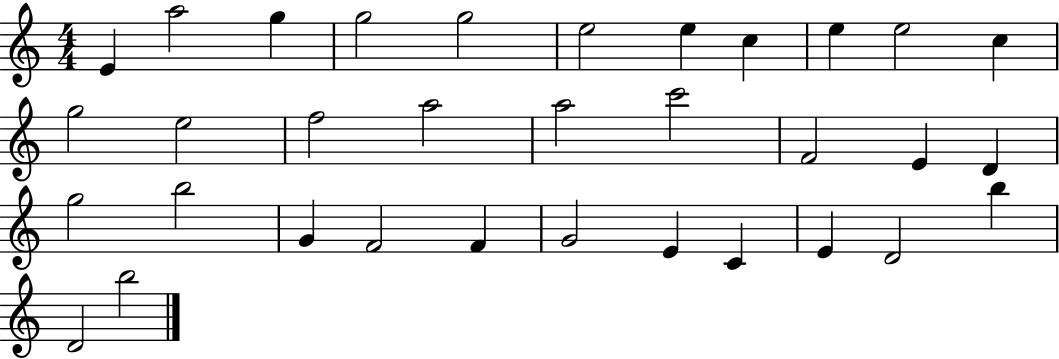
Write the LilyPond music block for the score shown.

{
  \clef treble
  \numericTimeSignature
  \time 4/4
  \key c \major
  e'4 a''2 g''4 | g''2 g''2 | e''2 e''4 c''4 | e''4 e''2 c''4 | \break g''2 e''2 | f''2 a''2 | a''2 c'''2 | f'2 e'4 d'4 | \break g''2 b''2 | g'4 f'2 f'4 | g'2 e'4 c'4 | e'4 d'2 b''4 | \break d'2 b''2 | \bar "|."
}